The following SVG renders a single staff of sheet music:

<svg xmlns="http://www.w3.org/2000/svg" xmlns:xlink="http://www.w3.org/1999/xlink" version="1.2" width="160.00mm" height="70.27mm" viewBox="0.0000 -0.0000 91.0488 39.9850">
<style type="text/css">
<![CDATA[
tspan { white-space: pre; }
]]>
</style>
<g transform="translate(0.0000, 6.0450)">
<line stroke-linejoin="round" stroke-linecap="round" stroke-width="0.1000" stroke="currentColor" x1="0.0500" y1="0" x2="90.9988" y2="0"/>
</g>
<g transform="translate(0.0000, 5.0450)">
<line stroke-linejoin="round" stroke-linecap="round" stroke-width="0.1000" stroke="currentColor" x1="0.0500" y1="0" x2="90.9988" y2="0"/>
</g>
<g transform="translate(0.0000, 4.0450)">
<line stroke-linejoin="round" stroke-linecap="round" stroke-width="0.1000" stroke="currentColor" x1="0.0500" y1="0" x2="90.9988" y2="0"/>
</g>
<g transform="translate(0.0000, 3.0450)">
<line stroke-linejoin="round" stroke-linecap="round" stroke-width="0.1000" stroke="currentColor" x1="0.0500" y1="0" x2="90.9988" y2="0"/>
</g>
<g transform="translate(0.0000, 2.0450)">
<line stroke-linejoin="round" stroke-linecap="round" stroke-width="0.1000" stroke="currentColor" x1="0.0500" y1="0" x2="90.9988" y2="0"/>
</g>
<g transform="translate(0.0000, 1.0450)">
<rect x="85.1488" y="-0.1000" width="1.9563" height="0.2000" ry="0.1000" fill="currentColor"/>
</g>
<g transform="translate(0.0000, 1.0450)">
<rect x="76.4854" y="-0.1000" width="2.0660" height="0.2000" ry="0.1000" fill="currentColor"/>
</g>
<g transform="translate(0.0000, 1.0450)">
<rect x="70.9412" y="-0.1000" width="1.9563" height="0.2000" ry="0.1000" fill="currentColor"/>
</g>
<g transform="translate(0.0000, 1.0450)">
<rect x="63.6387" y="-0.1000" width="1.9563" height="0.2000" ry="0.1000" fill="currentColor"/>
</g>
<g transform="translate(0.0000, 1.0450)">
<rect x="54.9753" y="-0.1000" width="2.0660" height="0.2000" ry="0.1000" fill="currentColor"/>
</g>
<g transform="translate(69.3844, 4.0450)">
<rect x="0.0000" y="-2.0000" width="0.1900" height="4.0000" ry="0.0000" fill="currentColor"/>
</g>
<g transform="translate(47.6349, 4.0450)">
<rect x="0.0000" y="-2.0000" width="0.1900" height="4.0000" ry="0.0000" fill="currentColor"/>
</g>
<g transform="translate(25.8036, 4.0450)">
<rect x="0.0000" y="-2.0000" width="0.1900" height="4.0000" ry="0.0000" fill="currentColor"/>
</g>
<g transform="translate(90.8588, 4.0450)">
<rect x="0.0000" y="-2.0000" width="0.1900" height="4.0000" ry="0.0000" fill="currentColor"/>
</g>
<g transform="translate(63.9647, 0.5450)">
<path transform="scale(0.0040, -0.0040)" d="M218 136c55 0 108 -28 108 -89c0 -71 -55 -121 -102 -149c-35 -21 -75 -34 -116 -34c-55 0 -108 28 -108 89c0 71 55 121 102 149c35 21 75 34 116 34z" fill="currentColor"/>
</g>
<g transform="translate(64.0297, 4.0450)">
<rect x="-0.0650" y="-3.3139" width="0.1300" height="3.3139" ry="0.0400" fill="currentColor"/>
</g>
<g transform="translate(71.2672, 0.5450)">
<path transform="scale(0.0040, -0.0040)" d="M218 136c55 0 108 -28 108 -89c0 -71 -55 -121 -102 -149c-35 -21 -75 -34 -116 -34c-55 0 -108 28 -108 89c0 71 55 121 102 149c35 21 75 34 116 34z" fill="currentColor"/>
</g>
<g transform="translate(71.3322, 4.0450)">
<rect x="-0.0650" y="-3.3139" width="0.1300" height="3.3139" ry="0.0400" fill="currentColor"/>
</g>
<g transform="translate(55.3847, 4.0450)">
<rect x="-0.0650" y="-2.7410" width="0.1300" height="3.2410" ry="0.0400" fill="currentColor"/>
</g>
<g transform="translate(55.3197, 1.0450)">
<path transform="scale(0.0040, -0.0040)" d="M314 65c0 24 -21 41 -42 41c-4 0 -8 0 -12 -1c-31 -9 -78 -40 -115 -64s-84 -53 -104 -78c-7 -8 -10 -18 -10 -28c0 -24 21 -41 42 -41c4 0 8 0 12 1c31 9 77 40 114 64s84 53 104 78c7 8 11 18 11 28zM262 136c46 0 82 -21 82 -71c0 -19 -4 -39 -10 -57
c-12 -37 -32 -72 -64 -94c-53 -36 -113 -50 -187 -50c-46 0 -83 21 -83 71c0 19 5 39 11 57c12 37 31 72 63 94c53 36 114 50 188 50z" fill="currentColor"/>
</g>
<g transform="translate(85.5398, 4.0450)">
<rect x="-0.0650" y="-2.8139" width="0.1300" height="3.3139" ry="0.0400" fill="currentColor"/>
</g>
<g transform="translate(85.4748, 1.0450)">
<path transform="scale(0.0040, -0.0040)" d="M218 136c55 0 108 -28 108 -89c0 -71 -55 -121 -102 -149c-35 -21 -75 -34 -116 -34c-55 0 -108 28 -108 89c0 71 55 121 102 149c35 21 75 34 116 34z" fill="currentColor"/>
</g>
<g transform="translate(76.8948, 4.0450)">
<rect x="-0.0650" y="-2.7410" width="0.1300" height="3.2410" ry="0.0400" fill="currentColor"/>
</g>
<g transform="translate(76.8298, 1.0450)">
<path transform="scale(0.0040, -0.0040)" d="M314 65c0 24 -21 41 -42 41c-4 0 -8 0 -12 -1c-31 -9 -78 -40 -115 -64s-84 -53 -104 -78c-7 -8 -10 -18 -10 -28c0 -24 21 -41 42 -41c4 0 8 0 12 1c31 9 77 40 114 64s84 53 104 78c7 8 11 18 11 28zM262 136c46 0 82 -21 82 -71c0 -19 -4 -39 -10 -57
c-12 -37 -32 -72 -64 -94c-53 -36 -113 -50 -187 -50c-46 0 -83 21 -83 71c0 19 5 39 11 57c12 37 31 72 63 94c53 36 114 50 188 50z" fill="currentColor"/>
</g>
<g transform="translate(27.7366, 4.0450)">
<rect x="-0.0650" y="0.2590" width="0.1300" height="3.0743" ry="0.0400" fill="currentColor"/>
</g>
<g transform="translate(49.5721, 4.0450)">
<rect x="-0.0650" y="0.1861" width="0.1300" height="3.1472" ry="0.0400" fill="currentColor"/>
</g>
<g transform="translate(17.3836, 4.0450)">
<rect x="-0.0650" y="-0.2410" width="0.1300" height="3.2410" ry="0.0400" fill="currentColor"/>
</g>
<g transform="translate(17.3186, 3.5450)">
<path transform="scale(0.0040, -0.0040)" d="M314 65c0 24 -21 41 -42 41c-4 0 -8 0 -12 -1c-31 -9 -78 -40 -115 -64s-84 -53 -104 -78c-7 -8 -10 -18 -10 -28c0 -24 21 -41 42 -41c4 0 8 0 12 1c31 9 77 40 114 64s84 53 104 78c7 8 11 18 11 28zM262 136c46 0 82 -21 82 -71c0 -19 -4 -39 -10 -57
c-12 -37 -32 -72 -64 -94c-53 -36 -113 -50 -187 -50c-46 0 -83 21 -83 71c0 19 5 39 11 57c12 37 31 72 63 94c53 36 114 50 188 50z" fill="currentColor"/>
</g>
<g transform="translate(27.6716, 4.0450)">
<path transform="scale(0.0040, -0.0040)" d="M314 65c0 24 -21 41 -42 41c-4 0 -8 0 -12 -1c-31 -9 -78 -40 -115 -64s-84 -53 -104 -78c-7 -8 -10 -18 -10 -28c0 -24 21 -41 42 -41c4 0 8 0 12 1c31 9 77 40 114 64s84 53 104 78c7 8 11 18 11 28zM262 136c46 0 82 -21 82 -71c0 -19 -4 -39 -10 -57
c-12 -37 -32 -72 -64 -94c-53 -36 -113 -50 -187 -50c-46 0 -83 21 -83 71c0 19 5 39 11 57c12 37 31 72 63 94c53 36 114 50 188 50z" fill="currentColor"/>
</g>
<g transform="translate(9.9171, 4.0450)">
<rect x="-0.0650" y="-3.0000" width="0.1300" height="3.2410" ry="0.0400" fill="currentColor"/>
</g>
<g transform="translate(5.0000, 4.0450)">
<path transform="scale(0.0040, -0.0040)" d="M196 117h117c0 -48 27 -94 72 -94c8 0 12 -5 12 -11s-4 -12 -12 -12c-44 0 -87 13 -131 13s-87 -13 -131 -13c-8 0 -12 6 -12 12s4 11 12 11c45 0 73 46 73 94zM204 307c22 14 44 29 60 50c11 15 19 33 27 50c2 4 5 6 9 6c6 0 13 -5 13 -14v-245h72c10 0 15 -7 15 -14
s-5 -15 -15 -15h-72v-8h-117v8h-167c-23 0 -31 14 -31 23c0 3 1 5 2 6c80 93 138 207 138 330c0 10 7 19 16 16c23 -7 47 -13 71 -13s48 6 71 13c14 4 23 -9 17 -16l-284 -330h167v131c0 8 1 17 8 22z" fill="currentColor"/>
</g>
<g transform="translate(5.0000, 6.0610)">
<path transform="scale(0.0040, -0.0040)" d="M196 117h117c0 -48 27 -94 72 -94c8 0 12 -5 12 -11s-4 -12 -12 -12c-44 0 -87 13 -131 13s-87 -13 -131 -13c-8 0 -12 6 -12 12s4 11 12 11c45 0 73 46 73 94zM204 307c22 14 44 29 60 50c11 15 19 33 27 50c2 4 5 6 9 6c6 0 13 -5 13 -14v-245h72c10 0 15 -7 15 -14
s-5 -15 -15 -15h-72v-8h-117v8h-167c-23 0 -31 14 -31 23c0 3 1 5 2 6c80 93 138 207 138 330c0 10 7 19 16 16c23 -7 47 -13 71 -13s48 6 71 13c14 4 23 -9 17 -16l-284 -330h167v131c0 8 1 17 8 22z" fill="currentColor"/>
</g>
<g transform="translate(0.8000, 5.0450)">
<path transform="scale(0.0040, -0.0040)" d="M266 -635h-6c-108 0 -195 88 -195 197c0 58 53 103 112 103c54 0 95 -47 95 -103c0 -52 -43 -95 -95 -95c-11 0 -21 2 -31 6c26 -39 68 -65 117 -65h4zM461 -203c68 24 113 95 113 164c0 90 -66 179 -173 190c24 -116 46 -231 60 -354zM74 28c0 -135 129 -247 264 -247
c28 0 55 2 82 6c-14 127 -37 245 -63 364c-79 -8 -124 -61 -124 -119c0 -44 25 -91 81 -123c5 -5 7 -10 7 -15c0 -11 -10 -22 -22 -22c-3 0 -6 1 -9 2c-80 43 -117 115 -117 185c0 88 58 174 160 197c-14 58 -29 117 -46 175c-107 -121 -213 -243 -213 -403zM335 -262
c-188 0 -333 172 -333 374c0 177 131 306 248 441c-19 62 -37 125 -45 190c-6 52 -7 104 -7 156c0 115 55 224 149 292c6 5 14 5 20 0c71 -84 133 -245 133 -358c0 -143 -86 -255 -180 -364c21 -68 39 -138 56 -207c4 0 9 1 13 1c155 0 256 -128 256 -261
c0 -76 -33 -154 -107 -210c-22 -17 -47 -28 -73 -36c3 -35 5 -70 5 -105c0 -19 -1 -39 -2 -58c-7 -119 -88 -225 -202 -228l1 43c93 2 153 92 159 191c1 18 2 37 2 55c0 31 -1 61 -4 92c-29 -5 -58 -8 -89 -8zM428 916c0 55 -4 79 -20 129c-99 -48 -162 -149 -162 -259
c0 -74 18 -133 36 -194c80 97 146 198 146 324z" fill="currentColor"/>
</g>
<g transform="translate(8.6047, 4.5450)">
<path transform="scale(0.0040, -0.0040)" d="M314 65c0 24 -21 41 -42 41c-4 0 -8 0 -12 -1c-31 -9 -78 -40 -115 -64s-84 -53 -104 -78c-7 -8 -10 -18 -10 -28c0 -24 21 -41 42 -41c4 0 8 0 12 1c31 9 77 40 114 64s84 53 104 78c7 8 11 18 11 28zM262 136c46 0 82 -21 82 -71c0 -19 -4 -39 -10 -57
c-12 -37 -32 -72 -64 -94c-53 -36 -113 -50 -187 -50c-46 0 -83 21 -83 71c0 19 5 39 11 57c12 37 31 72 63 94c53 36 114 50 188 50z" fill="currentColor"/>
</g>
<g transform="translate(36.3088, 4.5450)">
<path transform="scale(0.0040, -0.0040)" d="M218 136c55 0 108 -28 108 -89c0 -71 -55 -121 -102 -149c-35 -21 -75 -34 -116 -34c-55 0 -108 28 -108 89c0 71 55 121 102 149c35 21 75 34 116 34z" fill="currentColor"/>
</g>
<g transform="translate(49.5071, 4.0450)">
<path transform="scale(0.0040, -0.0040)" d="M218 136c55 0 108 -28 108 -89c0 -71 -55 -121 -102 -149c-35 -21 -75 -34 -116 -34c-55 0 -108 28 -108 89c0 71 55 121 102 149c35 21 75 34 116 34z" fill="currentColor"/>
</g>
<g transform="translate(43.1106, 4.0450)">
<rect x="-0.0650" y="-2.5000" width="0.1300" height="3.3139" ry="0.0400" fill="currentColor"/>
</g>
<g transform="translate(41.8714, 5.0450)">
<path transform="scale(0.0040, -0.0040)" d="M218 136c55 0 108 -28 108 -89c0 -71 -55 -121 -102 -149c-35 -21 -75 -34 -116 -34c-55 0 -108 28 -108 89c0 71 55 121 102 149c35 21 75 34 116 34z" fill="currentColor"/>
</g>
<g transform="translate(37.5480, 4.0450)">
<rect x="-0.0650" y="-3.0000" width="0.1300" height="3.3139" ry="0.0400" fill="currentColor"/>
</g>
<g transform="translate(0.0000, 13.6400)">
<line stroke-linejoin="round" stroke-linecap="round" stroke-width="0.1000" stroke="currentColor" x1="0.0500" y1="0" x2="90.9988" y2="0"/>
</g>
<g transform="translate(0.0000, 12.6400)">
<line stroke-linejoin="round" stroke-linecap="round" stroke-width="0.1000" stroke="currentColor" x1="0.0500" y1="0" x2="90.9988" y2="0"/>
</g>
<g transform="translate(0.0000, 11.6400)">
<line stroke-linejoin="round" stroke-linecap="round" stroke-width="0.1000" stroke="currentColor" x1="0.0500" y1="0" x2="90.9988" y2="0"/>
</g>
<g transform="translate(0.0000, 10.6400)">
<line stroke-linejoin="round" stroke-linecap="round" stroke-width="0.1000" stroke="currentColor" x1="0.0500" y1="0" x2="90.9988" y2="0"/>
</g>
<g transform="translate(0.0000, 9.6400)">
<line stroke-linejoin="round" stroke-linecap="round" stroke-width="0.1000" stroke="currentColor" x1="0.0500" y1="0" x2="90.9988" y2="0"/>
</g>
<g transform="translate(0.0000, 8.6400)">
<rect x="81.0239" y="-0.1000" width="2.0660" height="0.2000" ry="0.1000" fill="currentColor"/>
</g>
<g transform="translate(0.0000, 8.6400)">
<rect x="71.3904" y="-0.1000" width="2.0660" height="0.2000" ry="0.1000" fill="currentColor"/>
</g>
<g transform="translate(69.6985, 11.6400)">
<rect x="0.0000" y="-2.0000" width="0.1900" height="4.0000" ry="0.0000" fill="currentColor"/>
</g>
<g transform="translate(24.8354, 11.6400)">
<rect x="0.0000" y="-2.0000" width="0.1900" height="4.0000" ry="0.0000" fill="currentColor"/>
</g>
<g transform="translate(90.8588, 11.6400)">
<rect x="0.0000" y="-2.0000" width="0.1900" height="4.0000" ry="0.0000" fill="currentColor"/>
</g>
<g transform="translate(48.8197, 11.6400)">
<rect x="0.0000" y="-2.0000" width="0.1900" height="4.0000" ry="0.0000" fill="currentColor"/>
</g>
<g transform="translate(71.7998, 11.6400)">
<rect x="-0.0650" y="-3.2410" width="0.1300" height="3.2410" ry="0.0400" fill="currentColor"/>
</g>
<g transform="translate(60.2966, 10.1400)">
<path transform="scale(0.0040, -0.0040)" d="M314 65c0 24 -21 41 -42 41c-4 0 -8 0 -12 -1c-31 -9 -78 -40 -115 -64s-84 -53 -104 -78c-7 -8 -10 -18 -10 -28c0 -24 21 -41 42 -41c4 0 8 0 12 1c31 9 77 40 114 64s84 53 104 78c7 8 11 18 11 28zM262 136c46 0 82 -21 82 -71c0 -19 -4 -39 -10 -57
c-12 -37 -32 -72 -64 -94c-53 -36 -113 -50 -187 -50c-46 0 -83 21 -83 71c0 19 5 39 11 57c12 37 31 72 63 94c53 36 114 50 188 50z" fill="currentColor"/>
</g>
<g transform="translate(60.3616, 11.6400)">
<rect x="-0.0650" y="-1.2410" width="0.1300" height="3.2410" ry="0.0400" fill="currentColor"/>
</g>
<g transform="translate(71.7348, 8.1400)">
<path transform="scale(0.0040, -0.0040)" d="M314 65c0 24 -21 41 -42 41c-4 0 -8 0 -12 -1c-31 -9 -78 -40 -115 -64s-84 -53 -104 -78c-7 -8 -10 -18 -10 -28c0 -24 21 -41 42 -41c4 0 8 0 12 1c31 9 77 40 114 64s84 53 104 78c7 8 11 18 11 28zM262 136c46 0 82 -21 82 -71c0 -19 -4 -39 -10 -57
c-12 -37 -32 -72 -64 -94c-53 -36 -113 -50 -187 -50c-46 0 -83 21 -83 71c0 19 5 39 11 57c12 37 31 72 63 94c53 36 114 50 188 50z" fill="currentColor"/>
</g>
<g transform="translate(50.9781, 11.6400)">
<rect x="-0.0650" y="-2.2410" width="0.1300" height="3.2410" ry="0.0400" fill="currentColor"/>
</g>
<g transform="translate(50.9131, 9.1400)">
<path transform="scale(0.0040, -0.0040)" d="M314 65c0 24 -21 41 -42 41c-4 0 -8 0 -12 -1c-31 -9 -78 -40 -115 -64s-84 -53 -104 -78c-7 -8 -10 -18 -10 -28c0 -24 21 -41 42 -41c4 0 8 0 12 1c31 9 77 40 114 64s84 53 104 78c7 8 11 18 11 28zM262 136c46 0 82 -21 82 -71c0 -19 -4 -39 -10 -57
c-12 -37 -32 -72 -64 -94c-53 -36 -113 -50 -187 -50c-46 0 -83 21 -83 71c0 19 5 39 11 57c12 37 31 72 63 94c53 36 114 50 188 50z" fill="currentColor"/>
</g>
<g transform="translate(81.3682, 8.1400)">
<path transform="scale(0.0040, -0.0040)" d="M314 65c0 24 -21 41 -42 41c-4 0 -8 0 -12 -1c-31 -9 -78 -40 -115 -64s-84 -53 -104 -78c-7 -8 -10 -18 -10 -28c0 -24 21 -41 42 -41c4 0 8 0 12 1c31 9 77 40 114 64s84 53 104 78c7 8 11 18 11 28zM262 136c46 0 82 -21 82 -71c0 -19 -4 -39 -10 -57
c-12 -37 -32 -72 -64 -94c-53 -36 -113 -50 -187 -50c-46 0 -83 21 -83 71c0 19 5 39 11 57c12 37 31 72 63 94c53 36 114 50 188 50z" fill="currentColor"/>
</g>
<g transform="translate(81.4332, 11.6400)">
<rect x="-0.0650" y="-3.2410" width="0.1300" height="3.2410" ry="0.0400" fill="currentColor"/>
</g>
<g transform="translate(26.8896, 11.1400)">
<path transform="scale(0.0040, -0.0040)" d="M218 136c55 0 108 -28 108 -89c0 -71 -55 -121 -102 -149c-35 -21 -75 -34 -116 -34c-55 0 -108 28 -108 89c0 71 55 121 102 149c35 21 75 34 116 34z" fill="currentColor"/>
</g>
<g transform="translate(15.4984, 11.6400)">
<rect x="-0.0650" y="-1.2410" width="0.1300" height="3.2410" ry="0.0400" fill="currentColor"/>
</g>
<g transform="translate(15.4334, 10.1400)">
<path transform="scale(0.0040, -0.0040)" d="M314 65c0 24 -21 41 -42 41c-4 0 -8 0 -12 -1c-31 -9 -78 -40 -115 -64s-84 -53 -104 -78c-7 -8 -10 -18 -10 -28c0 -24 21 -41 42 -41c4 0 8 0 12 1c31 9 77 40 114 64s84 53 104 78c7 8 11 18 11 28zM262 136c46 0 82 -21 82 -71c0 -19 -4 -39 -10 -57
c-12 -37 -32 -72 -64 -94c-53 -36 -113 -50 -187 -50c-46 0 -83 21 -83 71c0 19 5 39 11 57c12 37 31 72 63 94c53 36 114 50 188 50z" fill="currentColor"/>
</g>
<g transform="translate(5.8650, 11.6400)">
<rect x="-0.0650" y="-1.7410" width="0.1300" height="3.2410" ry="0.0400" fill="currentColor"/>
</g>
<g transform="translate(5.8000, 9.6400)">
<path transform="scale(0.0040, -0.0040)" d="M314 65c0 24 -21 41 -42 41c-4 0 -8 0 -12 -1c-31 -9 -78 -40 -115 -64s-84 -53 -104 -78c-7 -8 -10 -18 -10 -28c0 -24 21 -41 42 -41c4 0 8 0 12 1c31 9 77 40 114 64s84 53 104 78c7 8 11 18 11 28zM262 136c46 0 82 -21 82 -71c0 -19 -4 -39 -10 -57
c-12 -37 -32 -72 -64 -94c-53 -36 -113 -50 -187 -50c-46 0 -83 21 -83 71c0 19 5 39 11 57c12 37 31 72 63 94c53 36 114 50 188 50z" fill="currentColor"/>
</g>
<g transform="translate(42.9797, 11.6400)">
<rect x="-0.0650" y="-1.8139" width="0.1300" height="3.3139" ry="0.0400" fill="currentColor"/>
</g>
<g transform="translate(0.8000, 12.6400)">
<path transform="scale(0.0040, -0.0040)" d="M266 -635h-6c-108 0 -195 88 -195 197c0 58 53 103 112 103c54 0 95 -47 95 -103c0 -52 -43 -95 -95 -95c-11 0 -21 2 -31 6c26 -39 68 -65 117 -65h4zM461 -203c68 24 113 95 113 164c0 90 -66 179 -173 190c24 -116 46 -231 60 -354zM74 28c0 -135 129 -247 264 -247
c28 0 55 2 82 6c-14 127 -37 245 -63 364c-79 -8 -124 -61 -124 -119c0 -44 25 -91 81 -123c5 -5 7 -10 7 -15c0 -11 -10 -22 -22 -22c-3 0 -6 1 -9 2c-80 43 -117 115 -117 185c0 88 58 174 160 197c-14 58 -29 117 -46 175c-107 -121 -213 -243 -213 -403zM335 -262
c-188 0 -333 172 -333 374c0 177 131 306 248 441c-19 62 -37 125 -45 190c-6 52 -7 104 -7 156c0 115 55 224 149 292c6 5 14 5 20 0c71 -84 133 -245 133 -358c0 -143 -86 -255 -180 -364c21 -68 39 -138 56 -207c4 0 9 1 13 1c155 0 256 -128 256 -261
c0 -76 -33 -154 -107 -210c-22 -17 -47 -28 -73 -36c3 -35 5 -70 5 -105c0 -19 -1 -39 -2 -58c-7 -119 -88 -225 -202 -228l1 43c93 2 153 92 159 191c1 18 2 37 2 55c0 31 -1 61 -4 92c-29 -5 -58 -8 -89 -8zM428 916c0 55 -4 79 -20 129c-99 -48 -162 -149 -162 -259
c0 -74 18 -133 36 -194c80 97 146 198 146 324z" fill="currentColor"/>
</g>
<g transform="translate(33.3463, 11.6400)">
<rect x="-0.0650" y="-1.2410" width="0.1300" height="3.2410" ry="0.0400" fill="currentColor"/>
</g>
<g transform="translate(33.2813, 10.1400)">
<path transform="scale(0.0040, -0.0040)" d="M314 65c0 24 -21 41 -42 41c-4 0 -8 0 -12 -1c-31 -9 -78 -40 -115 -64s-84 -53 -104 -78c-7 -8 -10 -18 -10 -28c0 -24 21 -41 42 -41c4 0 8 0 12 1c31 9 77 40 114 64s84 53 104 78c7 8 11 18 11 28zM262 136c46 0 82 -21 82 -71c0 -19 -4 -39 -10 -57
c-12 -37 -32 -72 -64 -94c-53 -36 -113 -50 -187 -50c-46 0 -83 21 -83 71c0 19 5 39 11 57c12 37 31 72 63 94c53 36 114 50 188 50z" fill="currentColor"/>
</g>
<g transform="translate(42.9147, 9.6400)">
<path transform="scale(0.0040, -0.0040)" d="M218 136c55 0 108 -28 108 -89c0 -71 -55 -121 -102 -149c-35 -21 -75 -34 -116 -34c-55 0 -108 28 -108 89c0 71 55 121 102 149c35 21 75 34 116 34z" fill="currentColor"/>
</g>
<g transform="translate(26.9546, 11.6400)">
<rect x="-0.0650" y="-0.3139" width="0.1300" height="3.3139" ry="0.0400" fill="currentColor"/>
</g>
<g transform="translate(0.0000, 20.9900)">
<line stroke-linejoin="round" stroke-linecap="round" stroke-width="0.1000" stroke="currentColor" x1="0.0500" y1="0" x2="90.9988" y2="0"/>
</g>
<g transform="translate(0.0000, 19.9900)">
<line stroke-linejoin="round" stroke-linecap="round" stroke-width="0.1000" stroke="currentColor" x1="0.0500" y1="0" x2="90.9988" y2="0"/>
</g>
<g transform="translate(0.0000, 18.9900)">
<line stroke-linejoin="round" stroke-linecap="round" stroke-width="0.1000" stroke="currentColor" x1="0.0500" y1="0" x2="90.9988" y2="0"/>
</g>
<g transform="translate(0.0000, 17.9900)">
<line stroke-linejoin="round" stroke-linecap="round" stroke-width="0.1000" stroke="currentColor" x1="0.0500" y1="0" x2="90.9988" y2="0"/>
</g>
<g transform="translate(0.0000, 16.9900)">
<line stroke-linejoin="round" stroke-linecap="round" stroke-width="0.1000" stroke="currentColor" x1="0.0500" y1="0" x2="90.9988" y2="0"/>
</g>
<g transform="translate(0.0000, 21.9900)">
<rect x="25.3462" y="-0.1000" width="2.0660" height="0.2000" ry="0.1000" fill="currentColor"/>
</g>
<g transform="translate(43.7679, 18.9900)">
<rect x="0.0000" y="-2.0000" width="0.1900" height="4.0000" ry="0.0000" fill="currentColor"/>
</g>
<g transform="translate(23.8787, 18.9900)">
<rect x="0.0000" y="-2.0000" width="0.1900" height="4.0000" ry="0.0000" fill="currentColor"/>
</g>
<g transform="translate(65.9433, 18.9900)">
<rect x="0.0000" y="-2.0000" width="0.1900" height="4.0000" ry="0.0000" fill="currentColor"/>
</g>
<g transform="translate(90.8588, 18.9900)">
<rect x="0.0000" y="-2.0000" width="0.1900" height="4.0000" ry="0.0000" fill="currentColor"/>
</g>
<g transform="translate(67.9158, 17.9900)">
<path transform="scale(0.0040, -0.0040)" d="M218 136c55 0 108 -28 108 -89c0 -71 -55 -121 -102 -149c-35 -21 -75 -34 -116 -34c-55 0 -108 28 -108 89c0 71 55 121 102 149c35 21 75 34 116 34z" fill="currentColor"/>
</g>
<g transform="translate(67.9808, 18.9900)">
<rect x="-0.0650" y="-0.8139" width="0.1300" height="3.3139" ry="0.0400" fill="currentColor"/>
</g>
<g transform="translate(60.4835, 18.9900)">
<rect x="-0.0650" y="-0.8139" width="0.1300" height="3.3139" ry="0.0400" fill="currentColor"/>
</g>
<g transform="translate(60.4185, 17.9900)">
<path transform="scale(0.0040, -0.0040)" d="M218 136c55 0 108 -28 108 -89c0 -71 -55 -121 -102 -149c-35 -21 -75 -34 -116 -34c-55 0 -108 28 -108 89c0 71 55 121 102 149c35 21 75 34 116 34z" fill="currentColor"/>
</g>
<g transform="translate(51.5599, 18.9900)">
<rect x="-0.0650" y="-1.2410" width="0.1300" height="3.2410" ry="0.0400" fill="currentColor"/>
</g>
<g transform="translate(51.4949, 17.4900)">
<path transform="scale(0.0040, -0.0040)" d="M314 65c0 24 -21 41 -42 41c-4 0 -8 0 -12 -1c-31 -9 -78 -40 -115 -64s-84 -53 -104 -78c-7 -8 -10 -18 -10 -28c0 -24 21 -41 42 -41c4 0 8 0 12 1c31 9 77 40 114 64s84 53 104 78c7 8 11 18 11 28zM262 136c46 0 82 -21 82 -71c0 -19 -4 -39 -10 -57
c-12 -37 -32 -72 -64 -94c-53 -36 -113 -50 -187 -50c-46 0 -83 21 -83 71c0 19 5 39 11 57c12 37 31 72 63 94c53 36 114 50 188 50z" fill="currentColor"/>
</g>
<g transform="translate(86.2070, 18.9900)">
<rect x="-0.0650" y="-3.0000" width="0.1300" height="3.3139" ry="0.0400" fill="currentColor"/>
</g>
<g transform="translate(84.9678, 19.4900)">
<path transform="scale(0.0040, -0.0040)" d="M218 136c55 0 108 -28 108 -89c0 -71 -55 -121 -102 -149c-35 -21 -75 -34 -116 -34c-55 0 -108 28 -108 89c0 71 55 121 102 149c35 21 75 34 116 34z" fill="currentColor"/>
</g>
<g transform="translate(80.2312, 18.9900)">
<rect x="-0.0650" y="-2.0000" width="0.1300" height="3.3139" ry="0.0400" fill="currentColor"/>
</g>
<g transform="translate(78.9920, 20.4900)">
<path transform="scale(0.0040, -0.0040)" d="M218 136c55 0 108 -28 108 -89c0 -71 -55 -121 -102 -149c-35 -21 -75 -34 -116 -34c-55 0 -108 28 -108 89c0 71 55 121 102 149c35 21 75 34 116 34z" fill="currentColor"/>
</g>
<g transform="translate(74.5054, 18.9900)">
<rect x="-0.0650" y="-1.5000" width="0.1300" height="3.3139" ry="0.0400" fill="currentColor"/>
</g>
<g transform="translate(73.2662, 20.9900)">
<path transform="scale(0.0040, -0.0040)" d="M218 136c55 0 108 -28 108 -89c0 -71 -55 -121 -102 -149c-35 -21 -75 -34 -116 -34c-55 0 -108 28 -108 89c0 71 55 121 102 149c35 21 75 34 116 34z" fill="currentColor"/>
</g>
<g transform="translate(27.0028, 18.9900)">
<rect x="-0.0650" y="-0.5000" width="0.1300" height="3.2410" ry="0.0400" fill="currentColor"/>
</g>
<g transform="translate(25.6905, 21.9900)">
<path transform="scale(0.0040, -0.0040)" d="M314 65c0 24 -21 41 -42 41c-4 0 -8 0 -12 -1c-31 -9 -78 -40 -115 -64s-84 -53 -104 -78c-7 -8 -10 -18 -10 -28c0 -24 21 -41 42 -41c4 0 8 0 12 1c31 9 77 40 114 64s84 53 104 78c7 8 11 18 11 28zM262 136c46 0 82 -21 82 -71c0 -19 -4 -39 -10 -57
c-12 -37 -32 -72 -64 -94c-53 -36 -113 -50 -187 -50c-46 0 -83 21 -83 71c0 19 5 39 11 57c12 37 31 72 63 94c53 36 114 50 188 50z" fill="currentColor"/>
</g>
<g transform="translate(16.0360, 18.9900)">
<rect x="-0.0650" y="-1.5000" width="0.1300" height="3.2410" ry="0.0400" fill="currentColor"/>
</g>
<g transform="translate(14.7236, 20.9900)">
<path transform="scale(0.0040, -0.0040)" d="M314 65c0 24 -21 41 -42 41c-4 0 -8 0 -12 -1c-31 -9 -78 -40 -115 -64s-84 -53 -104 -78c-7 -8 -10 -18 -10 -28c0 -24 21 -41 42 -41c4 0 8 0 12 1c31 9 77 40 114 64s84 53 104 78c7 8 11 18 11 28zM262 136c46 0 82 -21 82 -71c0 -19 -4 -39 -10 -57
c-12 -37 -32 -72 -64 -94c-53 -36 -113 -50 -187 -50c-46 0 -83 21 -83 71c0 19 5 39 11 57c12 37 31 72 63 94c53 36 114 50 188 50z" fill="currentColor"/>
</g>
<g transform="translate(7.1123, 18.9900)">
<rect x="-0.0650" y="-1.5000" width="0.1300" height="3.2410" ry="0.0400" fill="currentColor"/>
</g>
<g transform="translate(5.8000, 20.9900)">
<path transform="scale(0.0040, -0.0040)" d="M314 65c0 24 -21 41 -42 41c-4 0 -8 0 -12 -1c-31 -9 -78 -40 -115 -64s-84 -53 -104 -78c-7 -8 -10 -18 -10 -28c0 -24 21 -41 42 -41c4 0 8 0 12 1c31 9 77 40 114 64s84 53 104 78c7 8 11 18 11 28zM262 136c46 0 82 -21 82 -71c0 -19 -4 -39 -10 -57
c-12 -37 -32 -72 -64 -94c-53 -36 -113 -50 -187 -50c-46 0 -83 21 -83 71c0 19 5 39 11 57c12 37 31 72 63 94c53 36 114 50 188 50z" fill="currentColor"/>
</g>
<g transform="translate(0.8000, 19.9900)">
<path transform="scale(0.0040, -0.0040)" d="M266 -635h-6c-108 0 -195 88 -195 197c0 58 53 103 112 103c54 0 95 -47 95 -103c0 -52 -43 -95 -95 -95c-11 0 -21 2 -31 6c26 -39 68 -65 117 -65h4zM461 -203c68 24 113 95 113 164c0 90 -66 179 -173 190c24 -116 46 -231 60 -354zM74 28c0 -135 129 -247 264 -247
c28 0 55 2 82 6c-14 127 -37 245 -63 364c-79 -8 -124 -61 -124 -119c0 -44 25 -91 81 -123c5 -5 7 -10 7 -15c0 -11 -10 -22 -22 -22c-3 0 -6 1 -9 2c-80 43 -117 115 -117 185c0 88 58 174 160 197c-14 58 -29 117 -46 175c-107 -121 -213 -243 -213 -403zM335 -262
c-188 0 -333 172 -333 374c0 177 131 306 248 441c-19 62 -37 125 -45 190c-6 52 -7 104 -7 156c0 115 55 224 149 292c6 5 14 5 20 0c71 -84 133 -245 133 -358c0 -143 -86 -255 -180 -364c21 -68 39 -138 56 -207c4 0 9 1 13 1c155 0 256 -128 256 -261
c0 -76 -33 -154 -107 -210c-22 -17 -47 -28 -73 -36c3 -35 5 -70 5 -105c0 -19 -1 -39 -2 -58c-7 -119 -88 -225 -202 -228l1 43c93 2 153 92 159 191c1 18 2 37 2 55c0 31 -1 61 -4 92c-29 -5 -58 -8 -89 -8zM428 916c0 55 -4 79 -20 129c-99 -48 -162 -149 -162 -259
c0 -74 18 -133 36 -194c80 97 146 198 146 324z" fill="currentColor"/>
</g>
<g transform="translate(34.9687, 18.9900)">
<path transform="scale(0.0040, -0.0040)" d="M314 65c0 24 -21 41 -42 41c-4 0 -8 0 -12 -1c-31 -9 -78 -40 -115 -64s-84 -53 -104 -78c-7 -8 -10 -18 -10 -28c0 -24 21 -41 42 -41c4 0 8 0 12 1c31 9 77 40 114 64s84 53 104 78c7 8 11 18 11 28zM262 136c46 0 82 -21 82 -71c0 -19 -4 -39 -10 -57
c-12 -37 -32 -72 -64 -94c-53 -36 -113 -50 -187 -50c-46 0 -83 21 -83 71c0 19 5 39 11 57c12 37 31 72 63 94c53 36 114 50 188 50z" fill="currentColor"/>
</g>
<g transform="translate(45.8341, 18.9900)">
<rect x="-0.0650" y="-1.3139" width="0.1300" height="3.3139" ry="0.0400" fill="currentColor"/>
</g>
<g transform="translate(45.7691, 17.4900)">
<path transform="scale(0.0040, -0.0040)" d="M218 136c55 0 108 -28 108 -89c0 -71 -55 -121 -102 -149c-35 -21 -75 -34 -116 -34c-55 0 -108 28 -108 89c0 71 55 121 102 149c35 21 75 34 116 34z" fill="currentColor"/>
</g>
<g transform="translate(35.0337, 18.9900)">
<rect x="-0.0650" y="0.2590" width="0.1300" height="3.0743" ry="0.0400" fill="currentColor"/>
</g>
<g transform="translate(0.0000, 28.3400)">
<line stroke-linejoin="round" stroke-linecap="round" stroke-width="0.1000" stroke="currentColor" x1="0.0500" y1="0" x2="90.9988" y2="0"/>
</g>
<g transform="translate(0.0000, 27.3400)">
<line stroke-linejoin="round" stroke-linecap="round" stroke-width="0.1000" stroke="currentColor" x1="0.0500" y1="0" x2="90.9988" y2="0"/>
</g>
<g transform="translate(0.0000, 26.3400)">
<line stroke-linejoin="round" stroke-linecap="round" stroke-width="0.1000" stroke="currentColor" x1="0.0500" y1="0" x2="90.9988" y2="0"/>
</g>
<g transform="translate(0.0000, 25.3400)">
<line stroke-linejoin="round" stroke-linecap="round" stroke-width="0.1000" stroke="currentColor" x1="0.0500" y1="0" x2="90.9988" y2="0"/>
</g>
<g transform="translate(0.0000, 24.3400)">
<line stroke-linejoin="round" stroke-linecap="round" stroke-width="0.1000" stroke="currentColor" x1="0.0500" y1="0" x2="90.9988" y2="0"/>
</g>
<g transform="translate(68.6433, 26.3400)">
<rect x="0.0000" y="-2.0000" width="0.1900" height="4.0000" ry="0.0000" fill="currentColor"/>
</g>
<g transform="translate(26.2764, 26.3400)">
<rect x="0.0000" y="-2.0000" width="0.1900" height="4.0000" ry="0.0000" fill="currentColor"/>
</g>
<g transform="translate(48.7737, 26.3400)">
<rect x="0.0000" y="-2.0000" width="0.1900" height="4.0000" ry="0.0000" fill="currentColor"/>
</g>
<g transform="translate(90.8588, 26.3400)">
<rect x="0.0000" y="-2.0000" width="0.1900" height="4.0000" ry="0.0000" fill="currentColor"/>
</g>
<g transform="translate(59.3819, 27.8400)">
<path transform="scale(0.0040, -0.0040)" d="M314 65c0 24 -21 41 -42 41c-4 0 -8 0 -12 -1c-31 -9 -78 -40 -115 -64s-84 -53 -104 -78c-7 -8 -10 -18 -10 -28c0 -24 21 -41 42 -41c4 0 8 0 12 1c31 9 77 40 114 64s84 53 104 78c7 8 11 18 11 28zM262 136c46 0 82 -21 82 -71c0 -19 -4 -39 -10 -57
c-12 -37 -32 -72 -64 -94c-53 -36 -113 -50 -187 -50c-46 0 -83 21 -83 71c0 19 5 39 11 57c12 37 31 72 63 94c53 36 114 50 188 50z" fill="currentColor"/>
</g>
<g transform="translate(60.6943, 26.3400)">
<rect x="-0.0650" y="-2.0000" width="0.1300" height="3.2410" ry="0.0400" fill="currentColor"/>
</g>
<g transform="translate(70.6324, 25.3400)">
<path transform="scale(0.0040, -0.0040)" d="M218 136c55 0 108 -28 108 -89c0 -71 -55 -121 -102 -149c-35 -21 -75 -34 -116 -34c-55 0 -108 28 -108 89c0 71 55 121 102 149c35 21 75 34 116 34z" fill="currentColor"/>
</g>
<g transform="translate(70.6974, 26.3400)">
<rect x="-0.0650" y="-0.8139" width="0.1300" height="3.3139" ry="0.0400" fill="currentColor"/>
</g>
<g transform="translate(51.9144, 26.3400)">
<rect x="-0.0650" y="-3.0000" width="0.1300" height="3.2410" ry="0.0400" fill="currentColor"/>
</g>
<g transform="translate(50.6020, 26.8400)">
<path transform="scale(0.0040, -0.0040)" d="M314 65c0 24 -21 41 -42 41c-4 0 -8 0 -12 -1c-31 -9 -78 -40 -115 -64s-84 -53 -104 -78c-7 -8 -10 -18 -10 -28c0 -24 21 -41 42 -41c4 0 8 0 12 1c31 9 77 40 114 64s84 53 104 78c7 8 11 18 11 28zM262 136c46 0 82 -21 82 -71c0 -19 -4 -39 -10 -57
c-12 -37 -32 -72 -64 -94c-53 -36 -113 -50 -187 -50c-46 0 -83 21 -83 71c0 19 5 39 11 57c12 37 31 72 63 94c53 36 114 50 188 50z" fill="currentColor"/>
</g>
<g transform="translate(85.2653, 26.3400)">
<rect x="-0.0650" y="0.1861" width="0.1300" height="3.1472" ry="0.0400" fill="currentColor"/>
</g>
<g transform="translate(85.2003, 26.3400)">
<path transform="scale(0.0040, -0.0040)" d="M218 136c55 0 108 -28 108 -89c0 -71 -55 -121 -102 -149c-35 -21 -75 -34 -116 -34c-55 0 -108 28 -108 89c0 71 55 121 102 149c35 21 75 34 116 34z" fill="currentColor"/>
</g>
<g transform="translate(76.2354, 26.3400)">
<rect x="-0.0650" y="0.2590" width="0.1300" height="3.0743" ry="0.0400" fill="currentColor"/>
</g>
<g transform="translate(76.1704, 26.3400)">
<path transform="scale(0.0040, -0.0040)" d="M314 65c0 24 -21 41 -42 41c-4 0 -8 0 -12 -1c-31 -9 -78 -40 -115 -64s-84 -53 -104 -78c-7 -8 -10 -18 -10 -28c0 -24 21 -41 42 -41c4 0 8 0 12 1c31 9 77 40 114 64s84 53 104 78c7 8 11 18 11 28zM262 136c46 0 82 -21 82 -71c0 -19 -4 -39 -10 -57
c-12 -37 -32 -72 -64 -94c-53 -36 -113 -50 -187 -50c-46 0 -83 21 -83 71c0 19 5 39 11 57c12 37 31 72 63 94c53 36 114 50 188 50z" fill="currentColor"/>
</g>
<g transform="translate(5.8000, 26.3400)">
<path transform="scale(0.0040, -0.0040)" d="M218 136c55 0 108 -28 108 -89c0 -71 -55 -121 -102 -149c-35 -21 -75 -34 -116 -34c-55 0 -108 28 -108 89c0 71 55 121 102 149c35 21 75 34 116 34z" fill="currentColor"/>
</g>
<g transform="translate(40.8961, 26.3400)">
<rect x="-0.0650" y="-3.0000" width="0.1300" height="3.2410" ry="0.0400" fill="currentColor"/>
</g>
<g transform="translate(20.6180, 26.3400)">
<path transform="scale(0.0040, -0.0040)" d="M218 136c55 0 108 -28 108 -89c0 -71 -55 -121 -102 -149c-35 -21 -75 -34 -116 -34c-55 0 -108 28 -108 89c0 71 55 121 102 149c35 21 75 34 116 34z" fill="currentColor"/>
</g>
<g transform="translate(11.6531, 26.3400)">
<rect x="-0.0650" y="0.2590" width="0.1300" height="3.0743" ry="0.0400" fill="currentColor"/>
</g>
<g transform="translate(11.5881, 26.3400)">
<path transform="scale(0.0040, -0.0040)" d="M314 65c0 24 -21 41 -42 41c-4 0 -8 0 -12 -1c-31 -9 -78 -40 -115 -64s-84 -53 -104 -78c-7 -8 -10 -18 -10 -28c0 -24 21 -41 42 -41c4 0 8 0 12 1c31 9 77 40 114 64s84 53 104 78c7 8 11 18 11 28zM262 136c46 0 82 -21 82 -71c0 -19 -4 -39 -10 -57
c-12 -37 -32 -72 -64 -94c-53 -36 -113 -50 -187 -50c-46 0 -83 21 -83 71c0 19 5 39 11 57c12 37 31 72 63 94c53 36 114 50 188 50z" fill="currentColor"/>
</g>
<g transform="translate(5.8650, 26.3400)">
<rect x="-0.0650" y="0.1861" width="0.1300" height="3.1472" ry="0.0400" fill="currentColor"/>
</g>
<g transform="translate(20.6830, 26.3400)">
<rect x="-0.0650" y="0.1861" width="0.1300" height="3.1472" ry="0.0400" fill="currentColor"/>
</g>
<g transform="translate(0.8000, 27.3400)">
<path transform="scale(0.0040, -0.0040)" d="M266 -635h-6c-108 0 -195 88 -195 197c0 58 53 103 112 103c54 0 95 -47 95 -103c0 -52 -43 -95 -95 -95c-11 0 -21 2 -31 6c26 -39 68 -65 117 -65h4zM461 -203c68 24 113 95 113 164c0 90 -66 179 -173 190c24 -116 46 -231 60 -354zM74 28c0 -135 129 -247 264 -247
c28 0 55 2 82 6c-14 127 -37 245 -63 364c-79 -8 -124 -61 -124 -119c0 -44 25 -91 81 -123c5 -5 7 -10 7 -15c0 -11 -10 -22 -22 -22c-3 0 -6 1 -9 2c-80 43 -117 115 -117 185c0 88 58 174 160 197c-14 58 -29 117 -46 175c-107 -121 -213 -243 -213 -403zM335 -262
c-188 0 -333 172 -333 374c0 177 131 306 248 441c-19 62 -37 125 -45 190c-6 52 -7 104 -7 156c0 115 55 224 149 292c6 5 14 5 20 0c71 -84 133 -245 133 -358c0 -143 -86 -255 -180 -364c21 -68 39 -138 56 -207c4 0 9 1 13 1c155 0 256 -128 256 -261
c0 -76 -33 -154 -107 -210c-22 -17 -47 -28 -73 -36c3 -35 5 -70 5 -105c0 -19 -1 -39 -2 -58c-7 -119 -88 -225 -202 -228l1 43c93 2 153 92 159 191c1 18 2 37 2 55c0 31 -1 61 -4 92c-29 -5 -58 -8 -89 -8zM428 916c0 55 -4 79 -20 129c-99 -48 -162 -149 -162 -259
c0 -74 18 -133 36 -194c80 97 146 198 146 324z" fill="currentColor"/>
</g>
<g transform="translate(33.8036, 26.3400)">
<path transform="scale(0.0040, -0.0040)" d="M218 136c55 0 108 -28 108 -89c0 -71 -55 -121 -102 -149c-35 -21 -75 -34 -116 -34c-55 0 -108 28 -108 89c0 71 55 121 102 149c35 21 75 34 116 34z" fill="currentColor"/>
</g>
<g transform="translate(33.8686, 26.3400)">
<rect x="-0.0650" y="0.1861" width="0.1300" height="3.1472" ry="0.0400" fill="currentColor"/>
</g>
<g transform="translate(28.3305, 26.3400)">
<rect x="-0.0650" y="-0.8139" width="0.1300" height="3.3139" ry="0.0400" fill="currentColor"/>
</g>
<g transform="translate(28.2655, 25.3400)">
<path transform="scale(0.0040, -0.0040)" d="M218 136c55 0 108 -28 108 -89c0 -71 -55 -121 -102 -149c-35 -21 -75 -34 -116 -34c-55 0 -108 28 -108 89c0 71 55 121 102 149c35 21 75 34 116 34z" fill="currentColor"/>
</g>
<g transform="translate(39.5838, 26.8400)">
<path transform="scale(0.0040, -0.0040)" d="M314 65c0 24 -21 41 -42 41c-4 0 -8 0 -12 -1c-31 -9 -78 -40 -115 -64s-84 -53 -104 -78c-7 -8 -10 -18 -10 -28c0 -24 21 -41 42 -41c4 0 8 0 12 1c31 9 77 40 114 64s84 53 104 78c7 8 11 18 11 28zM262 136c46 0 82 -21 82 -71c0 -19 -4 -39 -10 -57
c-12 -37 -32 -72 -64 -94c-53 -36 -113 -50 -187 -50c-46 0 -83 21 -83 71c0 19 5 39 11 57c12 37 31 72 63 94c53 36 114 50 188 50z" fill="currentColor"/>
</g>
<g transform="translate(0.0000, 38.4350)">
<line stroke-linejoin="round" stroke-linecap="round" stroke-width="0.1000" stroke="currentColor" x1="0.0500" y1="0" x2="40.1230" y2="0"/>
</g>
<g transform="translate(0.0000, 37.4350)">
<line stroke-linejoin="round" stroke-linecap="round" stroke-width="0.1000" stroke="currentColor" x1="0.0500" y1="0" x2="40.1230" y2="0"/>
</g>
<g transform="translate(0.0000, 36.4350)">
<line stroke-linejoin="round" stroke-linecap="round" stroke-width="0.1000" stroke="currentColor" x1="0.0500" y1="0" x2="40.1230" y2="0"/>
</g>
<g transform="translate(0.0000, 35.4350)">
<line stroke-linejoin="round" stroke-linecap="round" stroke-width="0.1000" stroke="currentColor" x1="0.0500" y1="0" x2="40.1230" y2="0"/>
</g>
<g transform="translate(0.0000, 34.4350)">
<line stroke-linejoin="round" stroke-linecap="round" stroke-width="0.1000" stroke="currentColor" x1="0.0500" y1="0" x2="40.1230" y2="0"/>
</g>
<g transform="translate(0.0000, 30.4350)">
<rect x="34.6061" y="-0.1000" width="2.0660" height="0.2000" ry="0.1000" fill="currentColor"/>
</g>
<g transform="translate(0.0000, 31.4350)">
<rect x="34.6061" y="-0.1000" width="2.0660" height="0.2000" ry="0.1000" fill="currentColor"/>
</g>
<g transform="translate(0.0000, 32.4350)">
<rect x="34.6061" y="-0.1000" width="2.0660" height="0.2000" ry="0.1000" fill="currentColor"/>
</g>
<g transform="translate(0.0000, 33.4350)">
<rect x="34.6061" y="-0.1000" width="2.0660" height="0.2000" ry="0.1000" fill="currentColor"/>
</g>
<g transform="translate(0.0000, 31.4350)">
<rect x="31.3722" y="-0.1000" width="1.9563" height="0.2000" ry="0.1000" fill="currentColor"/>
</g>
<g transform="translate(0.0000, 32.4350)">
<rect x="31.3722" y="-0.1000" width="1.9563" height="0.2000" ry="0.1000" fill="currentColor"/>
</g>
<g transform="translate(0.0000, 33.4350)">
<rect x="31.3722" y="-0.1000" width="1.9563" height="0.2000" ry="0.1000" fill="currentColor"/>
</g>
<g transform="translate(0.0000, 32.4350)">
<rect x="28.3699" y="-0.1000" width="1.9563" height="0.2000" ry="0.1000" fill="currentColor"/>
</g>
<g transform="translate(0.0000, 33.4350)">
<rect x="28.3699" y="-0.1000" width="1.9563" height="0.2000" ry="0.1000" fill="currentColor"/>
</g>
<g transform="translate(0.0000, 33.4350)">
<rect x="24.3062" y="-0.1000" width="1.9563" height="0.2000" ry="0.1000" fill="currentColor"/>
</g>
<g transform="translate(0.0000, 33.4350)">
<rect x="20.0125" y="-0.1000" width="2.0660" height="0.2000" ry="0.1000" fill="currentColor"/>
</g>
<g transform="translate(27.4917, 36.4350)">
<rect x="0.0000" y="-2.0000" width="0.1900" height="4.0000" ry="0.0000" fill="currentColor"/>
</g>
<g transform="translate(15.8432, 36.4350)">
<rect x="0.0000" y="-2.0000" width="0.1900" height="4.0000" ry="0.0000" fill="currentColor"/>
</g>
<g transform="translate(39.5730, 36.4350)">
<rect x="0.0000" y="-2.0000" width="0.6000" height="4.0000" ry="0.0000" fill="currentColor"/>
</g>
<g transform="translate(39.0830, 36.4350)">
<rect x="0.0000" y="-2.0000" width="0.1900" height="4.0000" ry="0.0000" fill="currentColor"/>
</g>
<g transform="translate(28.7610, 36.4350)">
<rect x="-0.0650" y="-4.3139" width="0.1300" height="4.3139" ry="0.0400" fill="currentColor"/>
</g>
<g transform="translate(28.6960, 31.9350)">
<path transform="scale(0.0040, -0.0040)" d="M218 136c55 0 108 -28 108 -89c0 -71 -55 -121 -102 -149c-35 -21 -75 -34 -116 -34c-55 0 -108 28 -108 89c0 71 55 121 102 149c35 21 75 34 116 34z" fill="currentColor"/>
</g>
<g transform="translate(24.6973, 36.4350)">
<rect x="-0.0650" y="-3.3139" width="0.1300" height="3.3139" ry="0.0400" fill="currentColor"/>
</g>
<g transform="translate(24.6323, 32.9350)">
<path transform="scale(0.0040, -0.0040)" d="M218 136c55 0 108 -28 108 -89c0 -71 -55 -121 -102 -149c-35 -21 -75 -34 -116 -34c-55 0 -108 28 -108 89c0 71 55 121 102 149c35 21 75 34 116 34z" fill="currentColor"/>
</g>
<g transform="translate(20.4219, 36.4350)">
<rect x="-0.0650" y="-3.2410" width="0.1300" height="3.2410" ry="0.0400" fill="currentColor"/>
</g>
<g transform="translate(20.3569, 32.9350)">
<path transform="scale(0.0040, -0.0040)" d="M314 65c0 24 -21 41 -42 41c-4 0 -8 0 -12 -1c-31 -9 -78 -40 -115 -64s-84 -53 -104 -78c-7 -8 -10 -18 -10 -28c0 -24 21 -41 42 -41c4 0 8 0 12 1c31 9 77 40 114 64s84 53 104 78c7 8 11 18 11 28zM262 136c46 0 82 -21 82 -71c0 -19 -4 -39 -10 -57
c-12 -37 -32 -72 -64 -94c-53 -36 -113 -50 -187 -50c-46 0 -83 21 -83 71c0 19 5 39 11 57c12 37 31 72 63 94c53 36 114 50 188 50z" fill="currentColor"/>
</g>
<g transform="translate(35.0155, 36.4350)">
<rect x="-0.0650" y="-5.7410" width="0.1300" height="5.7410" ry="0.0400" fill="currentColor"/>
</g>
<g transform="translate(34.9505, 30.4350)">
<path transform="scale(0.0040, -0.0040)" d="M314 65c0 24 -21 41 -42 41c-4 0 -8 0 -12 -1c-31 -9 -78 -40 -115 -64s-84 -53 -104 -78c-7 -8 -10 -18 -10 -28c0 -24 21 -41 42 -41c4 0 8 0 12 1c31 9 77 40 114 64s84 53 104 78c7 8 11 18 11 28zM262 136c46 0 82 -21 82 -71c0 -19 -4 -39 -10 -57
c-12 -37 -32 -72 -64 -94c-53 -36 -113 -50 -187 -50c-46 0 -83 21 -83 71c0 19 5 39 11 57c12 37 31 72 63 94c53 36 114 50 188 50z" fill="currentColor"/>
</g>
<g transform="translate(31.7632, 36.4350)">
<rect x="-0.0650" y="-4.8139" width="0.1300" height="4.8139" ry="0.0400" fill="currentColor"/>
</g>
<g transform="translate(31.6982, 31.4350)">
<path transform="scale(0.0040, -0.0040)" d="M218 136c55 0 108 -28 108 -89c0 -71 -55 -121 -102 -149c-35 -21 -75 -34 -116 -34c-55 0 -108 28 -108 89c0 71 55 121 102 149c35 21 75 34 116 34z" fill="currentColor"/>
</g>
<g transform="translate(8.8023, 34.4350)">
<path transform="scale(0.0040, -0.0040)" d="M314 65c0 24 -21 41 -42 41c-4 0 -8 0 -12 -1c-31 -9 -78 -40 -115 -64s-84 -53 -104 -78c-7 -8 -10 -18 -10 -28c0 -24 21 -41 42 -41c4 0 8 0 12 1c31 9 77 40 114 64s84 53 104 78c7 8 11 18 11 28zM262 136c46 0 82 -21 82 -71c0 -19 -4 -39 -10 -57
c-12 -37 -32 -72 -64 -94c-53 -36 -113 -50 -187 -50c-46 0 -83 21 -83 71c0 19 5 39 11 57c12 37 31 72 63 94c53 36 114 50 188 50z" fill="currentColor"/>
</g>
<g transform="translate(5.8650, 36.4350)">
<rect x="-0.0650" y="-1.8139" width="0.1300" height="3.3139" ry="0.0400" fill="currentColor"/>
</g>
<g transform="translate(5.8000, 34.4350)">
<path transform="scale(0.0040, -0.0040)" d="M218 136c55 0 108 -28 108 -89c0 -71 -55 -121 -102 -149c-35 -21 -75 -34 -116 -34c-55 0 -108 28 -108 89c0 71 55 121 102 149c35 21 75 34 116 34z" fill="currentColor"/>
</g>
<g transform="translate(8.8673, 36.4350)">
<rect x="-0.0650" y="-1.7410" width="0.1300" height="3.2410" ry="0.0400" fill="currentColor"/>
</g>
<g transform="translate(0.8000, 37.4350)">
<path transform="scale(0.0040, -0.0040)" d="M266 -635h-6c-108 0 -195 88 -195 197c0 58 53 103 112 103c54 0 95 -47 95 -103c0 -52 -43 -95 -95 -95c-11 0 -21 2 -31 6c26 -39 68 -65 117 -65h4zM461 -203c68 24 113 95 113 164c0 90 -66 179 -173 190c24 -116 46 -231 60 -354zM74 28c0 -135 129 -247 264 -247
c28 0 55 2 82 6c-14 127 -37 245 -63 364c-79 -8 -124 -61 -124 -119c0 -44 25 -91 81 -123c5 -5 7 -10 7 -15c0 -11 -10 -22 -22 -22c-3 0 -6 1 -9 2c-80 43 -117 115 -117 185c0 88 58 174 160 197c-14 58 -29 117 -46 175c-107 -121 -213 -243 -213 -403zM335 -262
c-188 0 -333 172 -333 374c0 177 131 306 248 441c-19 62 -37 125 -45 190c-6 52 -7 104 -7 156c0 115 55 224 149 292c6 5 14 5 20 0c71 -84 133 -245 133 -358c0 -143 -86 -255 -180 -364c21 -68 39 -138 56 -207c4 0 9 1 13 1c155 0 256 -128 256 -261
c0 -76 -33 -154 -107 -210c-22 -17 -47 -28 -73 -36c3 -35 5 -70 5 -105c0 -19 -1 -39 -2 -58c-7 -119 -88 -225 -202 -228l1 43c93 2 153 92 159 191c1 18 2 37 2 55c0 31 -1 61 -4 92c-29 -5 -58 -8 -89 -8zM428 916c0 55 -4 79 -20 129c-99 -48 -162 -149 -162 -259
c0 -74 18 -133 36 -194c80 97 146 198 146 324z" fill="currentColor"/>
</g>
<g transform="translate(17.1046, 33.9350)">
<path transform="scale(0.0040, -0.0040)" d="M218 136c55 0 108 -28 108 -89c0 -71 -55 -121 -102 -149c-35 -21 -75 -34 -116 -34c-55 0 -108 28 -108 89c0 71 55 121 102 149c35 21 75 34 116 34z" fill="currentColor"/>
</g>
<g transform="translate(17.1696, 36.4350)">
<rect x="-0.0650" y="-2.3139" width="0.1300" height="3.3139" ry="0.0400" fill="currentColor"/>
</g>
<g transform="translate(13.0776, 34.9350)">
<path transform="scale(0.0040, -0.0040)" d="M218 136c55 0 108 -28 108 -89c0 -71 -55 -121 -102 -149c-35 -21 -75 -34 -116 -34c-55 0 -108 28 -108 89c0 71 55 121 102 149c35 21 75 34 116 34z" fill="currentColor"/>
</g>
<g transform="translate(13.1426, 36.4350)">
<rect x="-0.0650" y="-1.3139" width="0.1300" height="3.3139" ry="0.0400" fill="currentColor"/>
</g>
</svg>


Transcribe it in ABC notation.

X:1
T:
M:4/4
L:1/8
K:C
A4 c4 | B4 A2 G2 | B2 a4 b2 | b2 a4 a2 |
f4 e4 | c2 e4 f2 | g4 e4 | b4 b4 |
E4 E4 | C4 B4 | e2 e4 d2 | d2 E2 F2 A2 |
B2 B4 B2 | d2 B2 A4 | A4 F4 | d2 B4 B2 |
f2 f4 e2 | g2 b4 b2 | d'2 e'2 g'4 |]